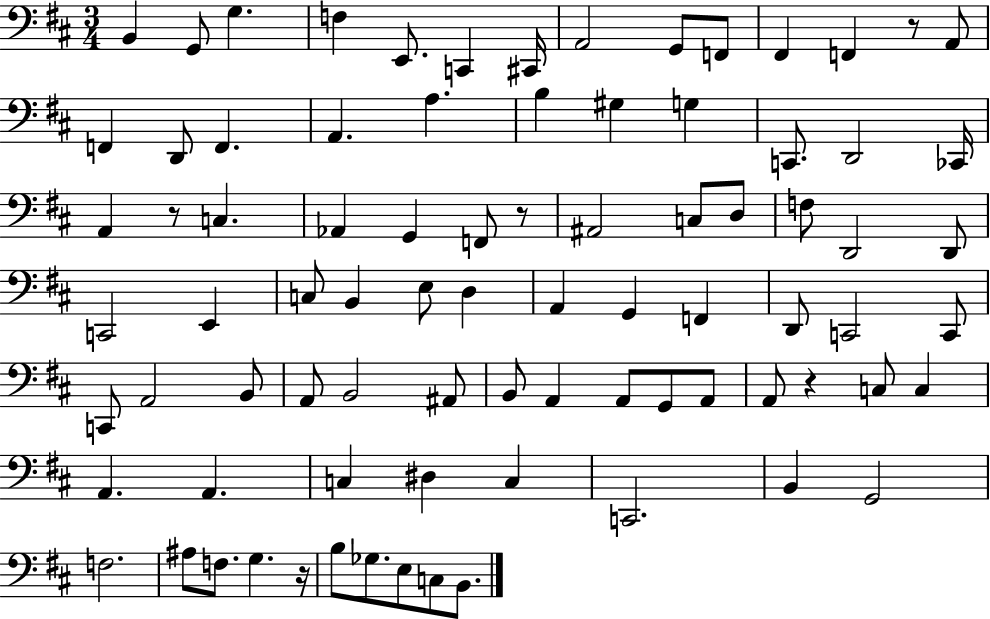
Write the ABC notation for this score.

X:1
T:
M:3/4
L:1/8
K:D clef=bass
B,,2 G,, G,3 | =F,2 E,,3/2 =C,,2 ^C,,/2 | A,,4 G,, =F,, | F,,2 =F,,2 z A,, |
=F,,2 D,, =F,,3 | A,,3 A,3 | B,2 ^G,2 =G,2 | =C,,3/2 D,,4 _C,,/2 |
A,,2 z =C,3 | _A,,2 G,,2 =F,, z | ^A,,4 =C, D, | =F, D,,4 D,, |
=C,,4 E,,2 | =C, B,,2 E, D,2 | A,,2 G,,2 =F,,2 | D,, =C,,4 =C,, |
=C,, A,,4 B,, | A,, B,,4 ^A,, | B,, A,,2 A,, G,, A,, | A,, z2 =C, =C,2 |
A,,3 A,,3 | =C,2 ^D,2 =C,2 | =C,,6 | B,,2 G,,4 |
=F,6 | ^A, =F,3/2 G,3 z/2 | B, _G,3/2 E, =C, B,,3/2 |]